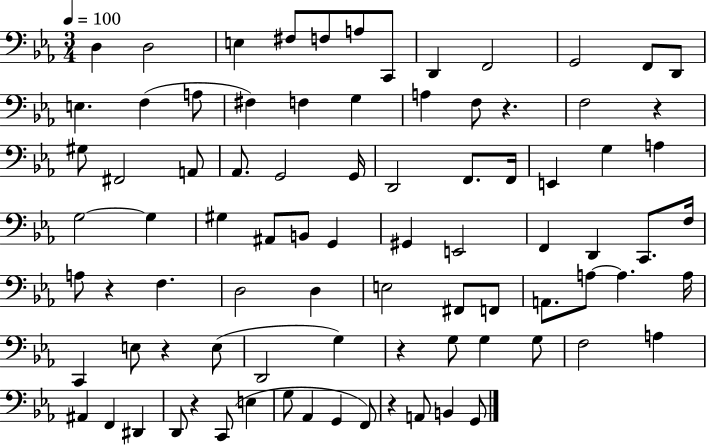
X:1
T:
M:3/4
L:1/8
Q:1/4=100
K:Eb clef=bass
D,2 D,4 | =E,2 ^F, =F, =A, C,, | D,,2 F,,4 | G,,4 F,, D,, |
=E,3 (F,2 =A, | ^F,2) =F,2 G,2 | =A,2 F, z3 | F,4 z2 |
^G, ^F,,4 =A,, | A,,3/2 G,,4 G,,/2 | D,,4 F,,3/2 F,,/2 | =E,,2 G,2 =A,2 |
G,4- G,2 | ^G,2 ^A,, =B,, =G,,2 | ^G,,2 =E,,4 | F,,2 D,,2 C,,3/2 F,/2 |
=A, z2 F,3 | D,4 D,2 | =E,4 ^F,, =F,, | =A,,3/2 =A,- =A,3 =A,/2 |
C,,2 =E, z2 (=E, | D,,4 G,2) | z2 G, G,2 G, | F,4 =A,2 |
^A,,2 F,,2 ^D,,2 | D,, z2 (C,, =E,2 | G, A,,2 G,,2 F,,) | z2 =A,, =B,,2 G,, |]